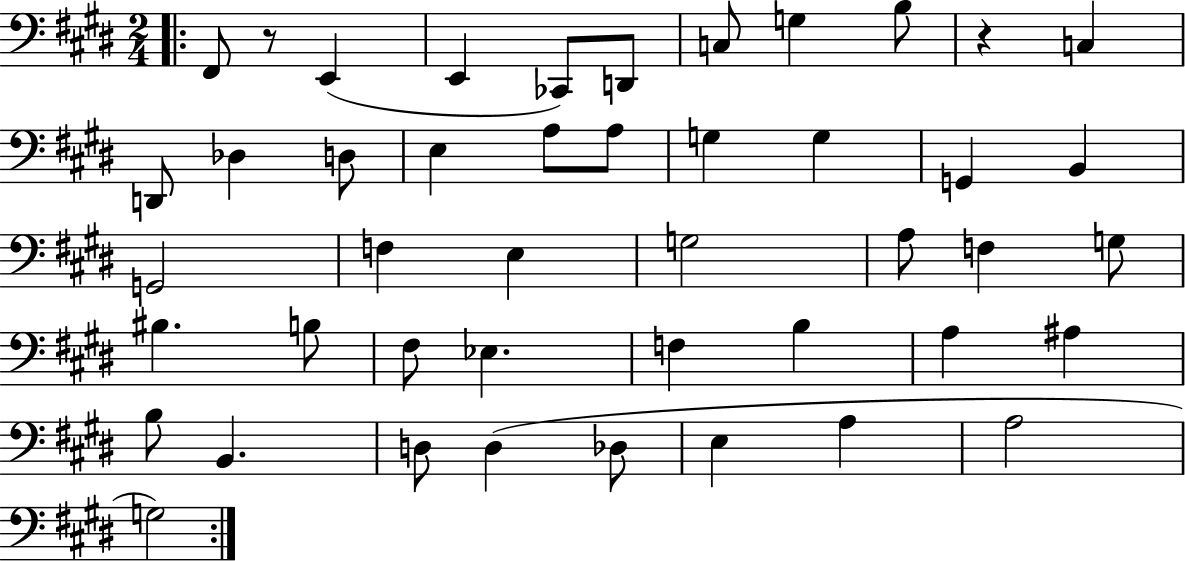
{
  \clef bass
  \numericTimeSignature
  \time 2/4
  \key e \major
  \repeat volta 2 { \bar ".|:" fis,8 r8 e,4( | e,4 ces,8) d,8 | c8 g4 b8 | r4 c4 | \break d,8 des4 d8 | e4 a8 a8 | g4 g4 | g,4 b,4 | \break g,2 | f4 e4 | g2 | a8 f4 g8 | \break bis4. b8 | fis8 ees4. | f4 b4 | a4 ais4 | \break b8 b,4. | d8 d4( des8 | e4 a4 | a2 | \break g2) | }
}